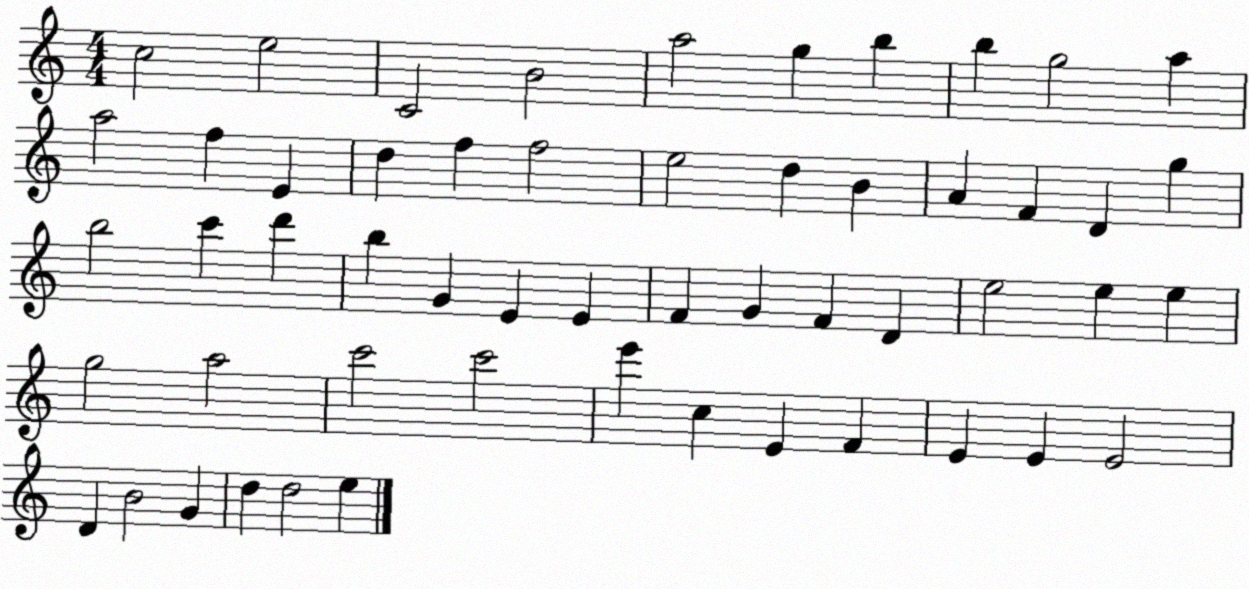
X:1
T:
M:4/4
L:1/8
K:C
c4 e4 | C4 B4 | a4 g2 b2 | b2 g4 a2 |
a4 f2 E2 | d2 f2 f4 | e4 d2 B2 | A2 F2 D2 g2 |
b4 c'2 d'2 | b2 G2 E2 E2 | F2 G2 F2 D2 | e4 e2 e2 |
g4 a4 | c'4 c'4 | e'2 c2 E2 F2 | E2 E2 E4 |
D2 B4 G2 | d2 d4 e2 |]